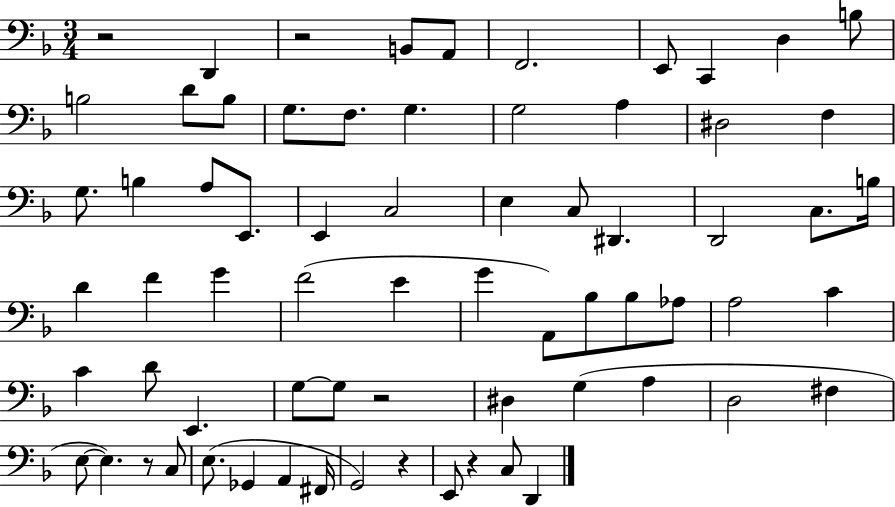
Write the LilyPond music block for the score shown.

{
  \clef bass
  \numericTimeSignature
  \time 3/4
  \key f \major
  r2 d,4 | r2 b,8 a,8 | f,2. | e,8 c,4 d4 b8 | \break b2 d'8 b8 | g8. f8. g4. | g2 a4 | dis2 f4 | \break g8. b4 a8 e,8. | e,4 c2 | e4 c8 dis,4. | d,2 c8. b16 | \break d'4 f'4 g'4 | f'2( e'4 | g'4 a,8) bes8 bes8 aes8 | a2 c'4 | \break c'4 d'8 e,4. | g8~ g8 r2 | dis4 g4( a4 | d2 fis4 | \break e8~ e4.) r8 c8 | e8.( ges,4 a,4 fis,16 | g,2) r4 | e,8 r4 c8 d,4 | \break \bar "|."
}